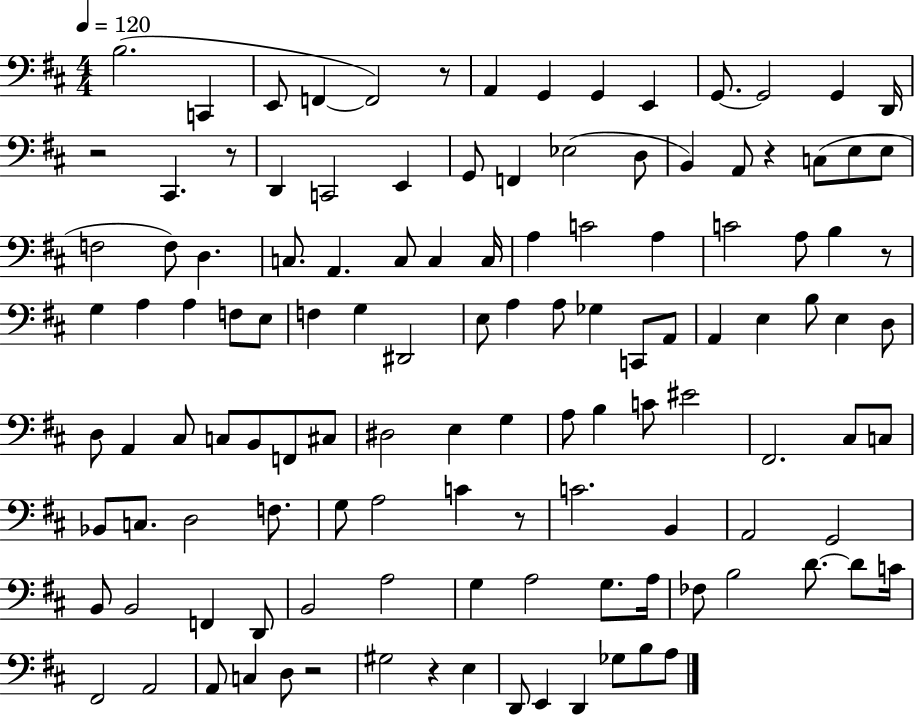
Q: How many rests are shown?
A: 8